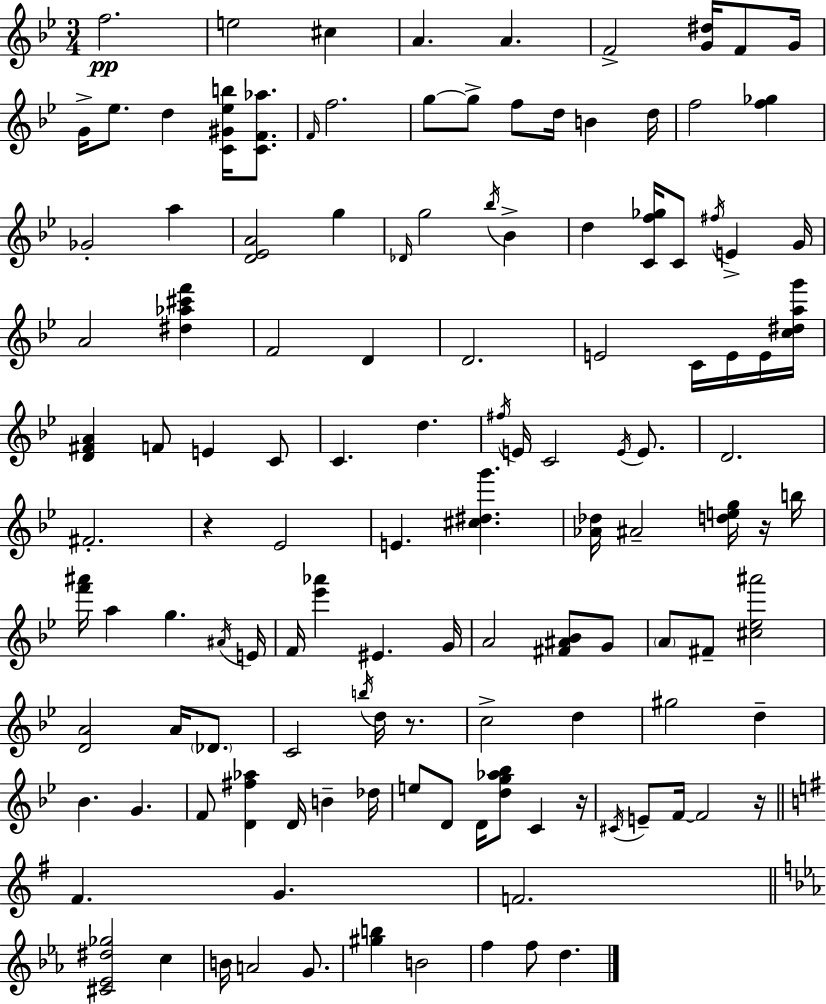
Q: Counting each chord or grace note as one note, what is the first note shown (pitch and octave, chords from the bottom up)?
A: F5